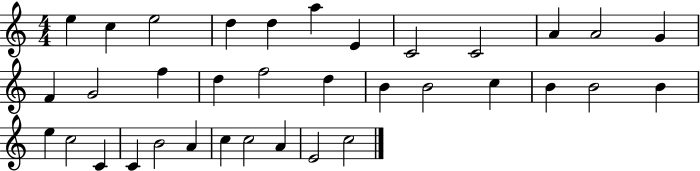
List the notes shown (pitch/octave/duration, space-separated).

E5/q C5/q E5/h D5/q D5/q A5/q E4/q C4/h C4/h A4/q A4/h G4/q F4/q G4/h F5/q D5/q F5/h D5/q B4/q B4/h C5/q B4/q B4/h B4/q E5/q C5/h C4/q C4/q B4/h A4/q C5/q C5/h A4/q E4/h C5/h